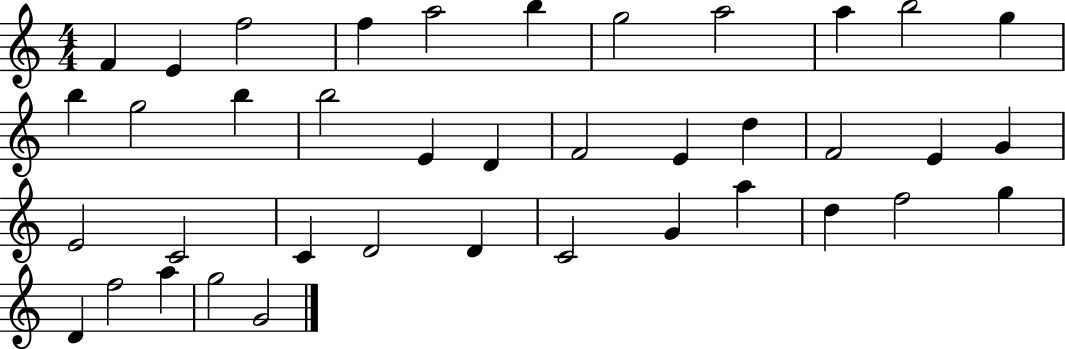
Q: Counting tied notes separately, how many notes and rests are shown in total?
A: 39